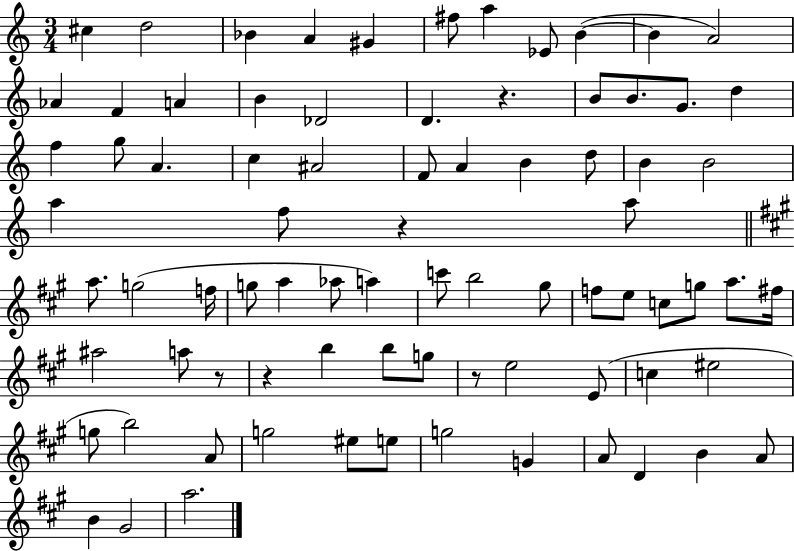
{
  \clef treble
  \numericTimeSignature
  \time 3/4
  \key c \major
  cis''4 d''2 | bes'4 a'4 gis'4 | fis''8 a''4 ees'8 b'4~( | b'4 a'2) | \break aes'4 f'4 a'4 | b'4 des'2 | d'4. r4. | b'8 b'8. g'8. d''4 | \break f''4 g''8 a'4. | c''4 ais'2 | f'8 a'4 b'4 d''8 | b'4 b'2 | \break a''4 f''8 r4 a''8 | \bar "||" \break \key a \major a''8. g''2( f''16 | g''8 a''4 aes''8 a''4) | c'''8 b''2 gis''8 | f''8 e''8 c''8 g''8 a''8. fis''16 | \break ais''2 a''8 r8 | r4 b''4 b''8 g''8 | r8 e''2 e'8( | c''4 eis''2 | \break g''8 b''2) a'8 | g''2 eis''8 e''8 | g''2 g'4 | a'8 d'4 b'4 a'8 | \break b'4 gis'2 | a''2. | \bar "|."
}